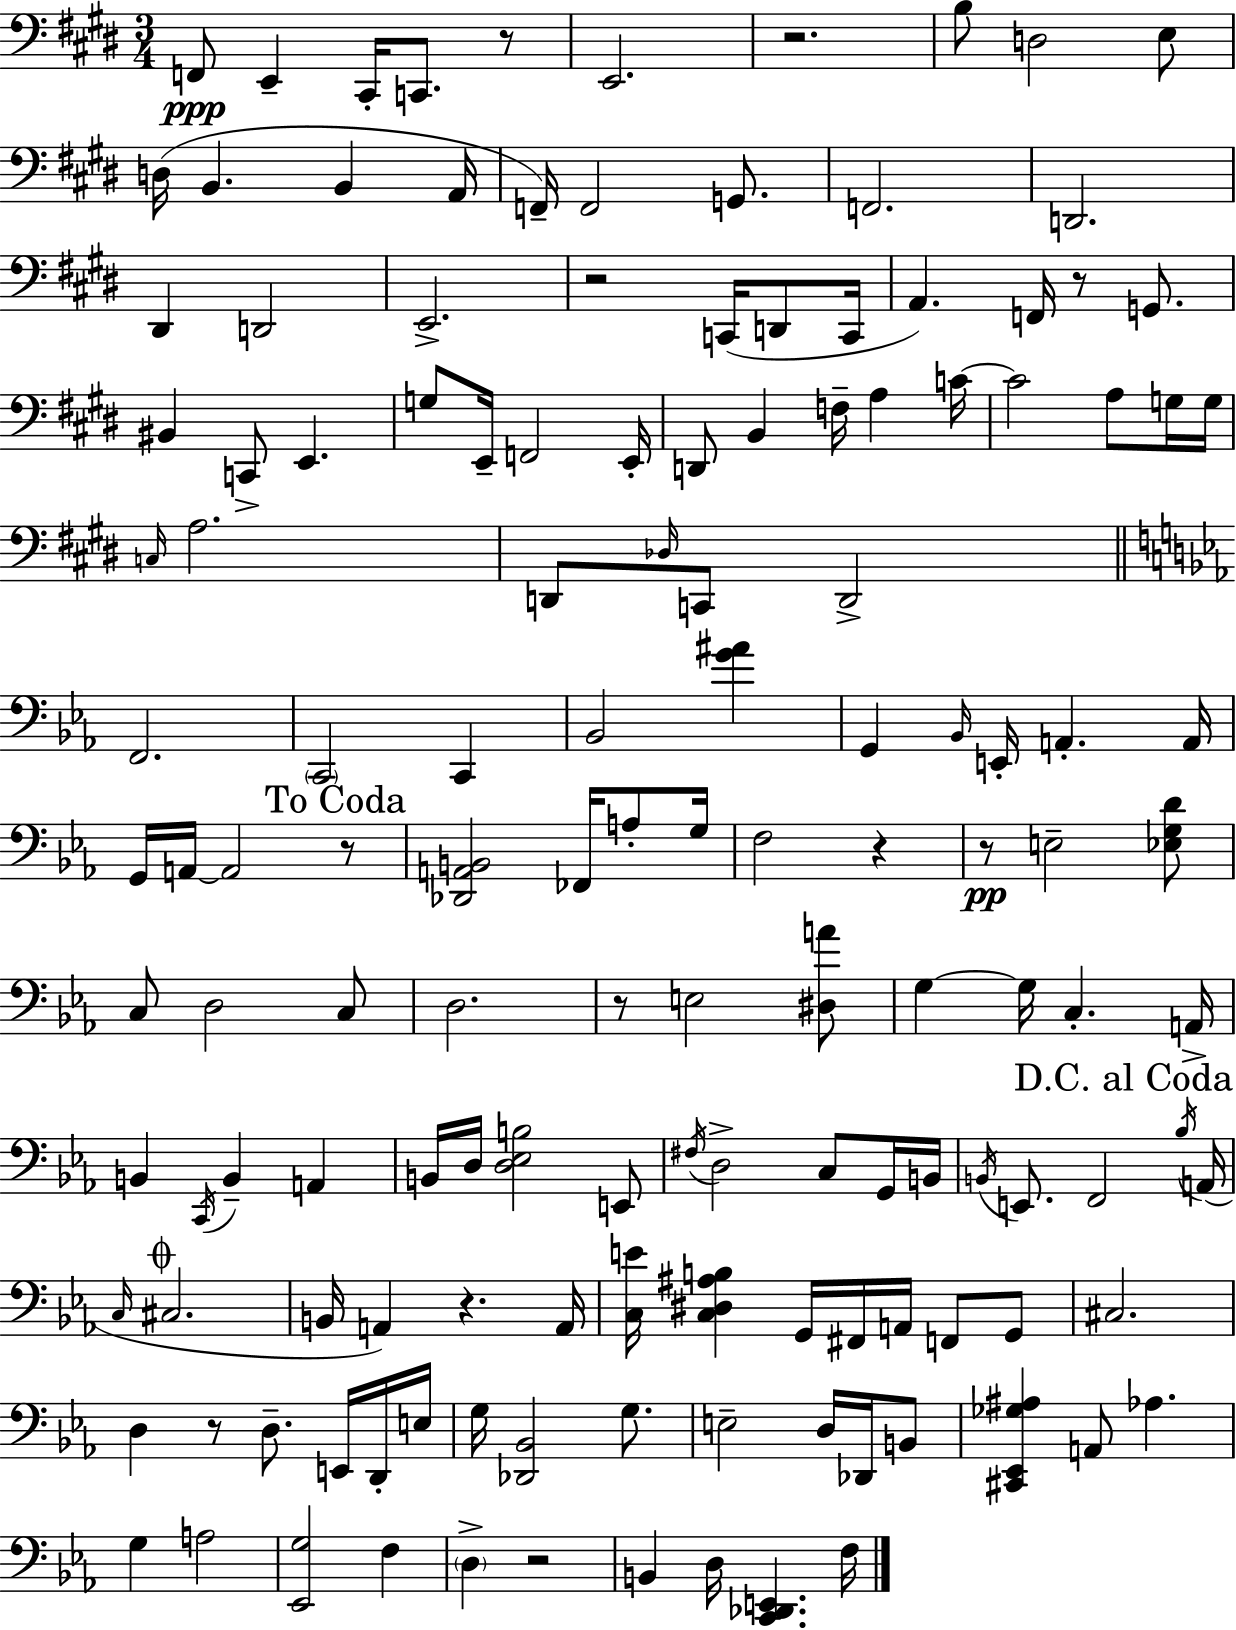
X:1
T:
M:3/4
L:1/8
K:E clef=bass
!ppp!=F,, !tenuto!E,,2 .C,,/2 =C,,3/2 z | E,,6 | z6 | B, =D,4 E, |
(=D,/2 B,,3 B,,2 A,,/2 | !tenuto!=F,,/2) =F,,4 =G,,3/2 | =F,,6 | =D,,6 |
D,,2 =D,,4 | !accent!E,,6 | z4 (=C,,/2 =D,, =C,,/2 | A,,3) =F,,/2 z =G,,3/2 |
^B,,2 !accent!=C,, E,,3 | =G, !tenuto!E,,/2 =F,,4 .E,,/2 | =D,, B,,2 !tenuto!=F,/2 A,2 =C/2- | =C4 A, =G,/2 =G,/2 |
{=C,/2} A,6 | =D,, {_D,/2} =C,, !accent!=D,,4 ||
K:Cm clef=bass
F,,6 | C,,4 C,,2 | B,,4 [G^A]2 | G,,2 {B,,/2} .=E,,/2 .=A,,3 =A,,/2 |
G,,/2 =A,,/2- =A,,4 z "^To Coda"| [_D,,=A,,=B,,]4 _F,,/2 .=A, G,/2 | F,4 z2 | !pp!z !tenuto!=E,4 [_E,G,D] |
C, D,4 C, | D,6 | z =E,4 [^D,=A] | G,2- G,/2 .C,3 !accent!=A,,/2 |
=B,,2 {/C,,/2} !tenuto!=B,,2 =A,,2 | =B,,/2 D,/2 [D,E,=B,]4 =E,, | {/^F,/2} !accent!D,4 C, G,,/2 =B,,/2 | {/=B,,/2} =E,,3/2 F,,4 {/_B,/2} (=A,,/2 "^D.C. al Coda"|
{C,/2} !coda!^C,6 | =B,,/2 =A,,2) z3 =A,,/2 | [C,=E]/2 [C,^D,^A,=B,]2 G,,/2 ^F,,/2 =A,,/2 =F,, G,, | ^C,6 |
D,2 z !tenuto!D,3/2 =E,,/2 .D,,/2 =E,/2 | G,/2 [_D,,B,,]4 G,3/2 | !tenuto!=E,4 D,/2 _D,,/2 =B,, | [^C,,E,,_G,^A,]2 =A,, _A,3 |
G,2 =A,4 | [E,,G,]4 F,2 | !accent!D,2 z4 | =B,,2 D,/2 [C,,_D,,=E,,]3 F,/2 |]